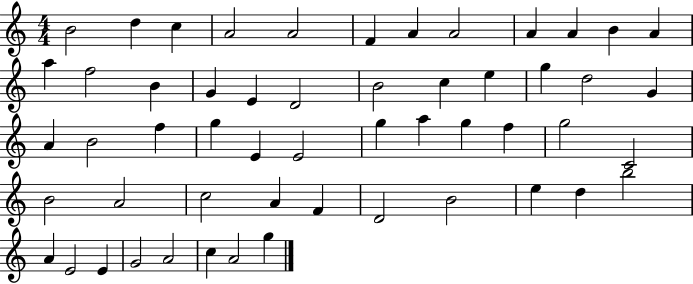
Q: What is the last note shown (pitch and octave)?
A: G5